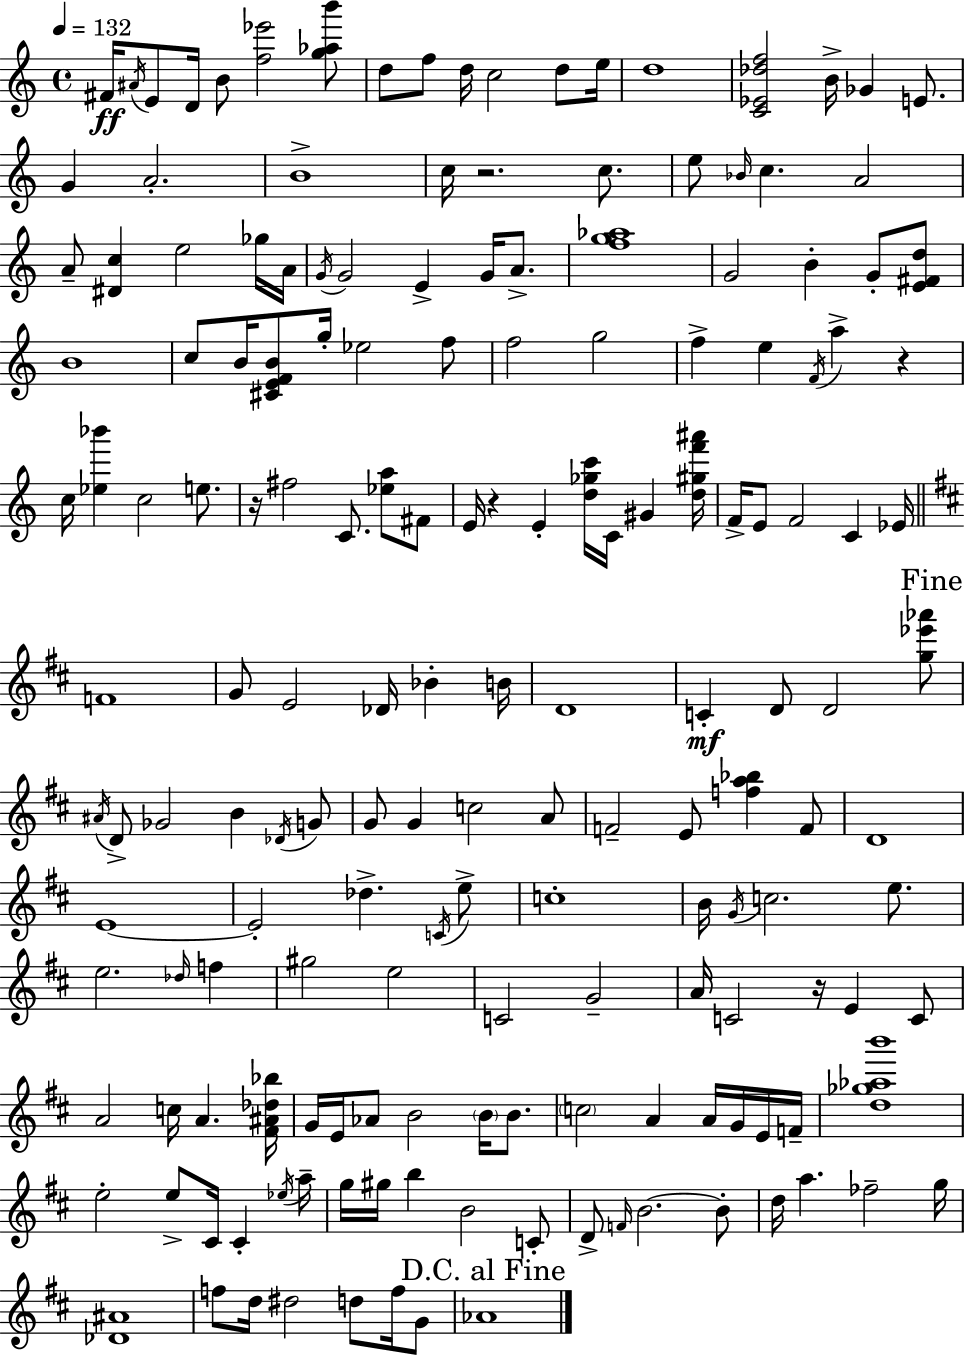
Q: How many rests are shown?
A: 5